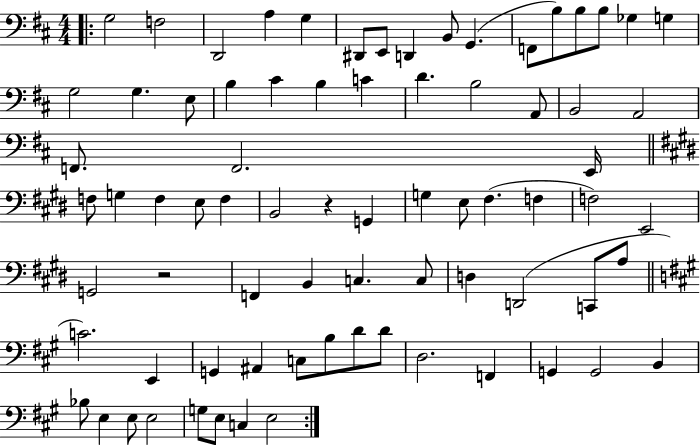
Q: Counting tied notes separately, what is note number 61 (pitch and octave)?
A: D4